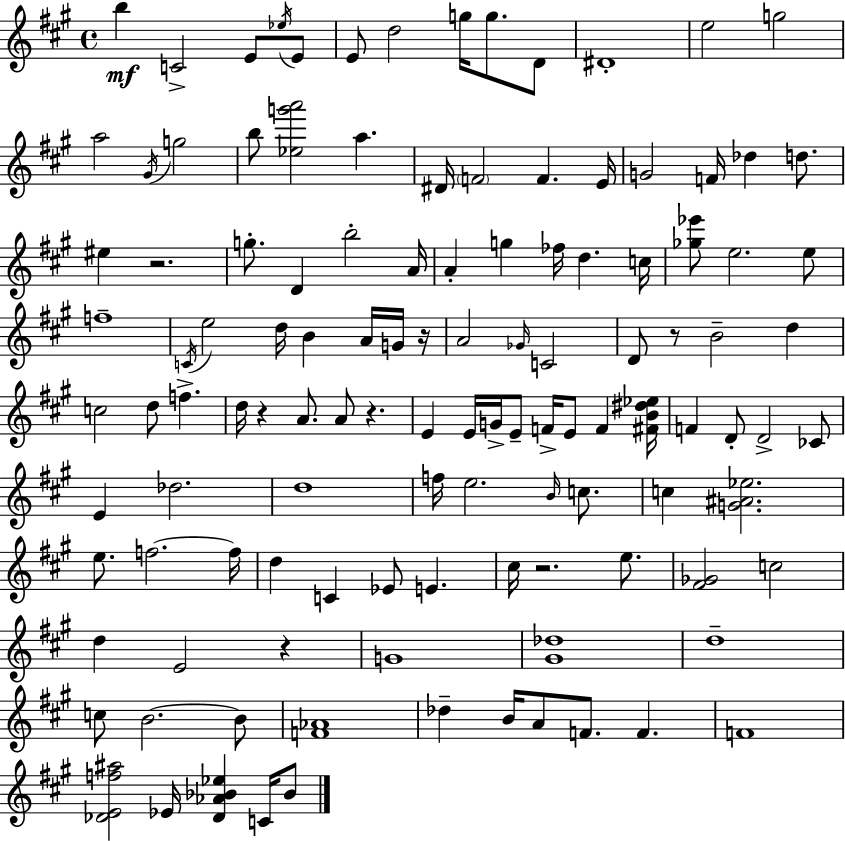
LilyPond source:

{
  \clef treble
  \time 4/4
  \defaultTimeSignature
  \key a \major
  b''4\mf c'2-> e'8 \acciaccatura { ees''16 } e'8 | e'8 d''2 g''16 g''8. d'8 | dis'1-. | e''2 g''2 | \break a''2 \acciaccatura { gis'16 } g''2 | b''8 <ees'' g''' a'''>2 a''4. | dis'16 \parenthesize f'2 f'4. e'16 | g'2 f'16 des''4 d''8. | \break eis''4 r2. | g''8.-. d'4 b''2-. a'16 | a'4-. g''4 fes''16 d''4. c''16 | <ges'' ees'''>8 e''2. e''8 | \break f''1-- | \acciaccatura { c'16 } e''2 d''16 b'4 a'16 g'16 r16 | a'2 \grace { ges'16 } c'2 | d'8 r8 b'2-- d''4 | \break c''2 d''8 f''4.-> | d''16 r4 a'8. a'8 r4. | e'4 e'16 g'16-> e'8-- f'16-> e'8 f'4 <fis' b' dis'' ees''>16 | f'4 d'8-. d'2-> ces'8 | \break e'4 des''2. | d''1 | f''16 e''2. \grace { b'16 } c''8. | c''4 <g' ais' ees''>2. | \break e''8. f''2.~ f''16 | d''4 c'4 ees'8 e'4. | cis''16 r2. e''8. | <fis' ges'>2 c''2 | \break d''4 e'2 r4 | g'1 | <gis' des''>1 | d''1-- | \break c''8 b'2.~ b'8 | <f' aes'>1 | des''4-- b'16 a'8 f'8. f'4. | f'1 | \break <des' e' f'' ais''>2 ees'16 <des' aes' bes' ees''>4 c'16 bes'8 | \bar "|."
}